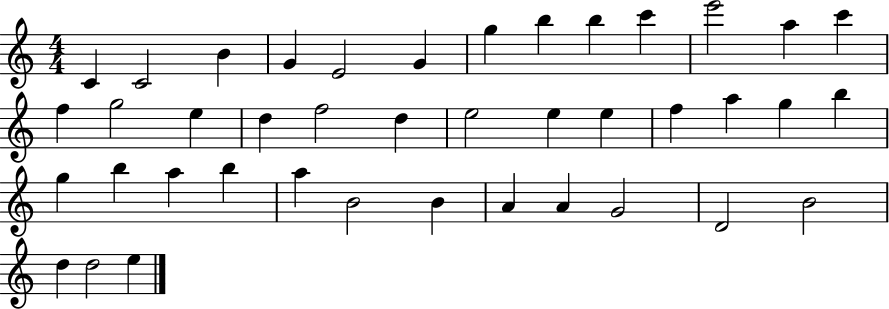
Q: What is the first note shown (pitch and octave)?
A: C4